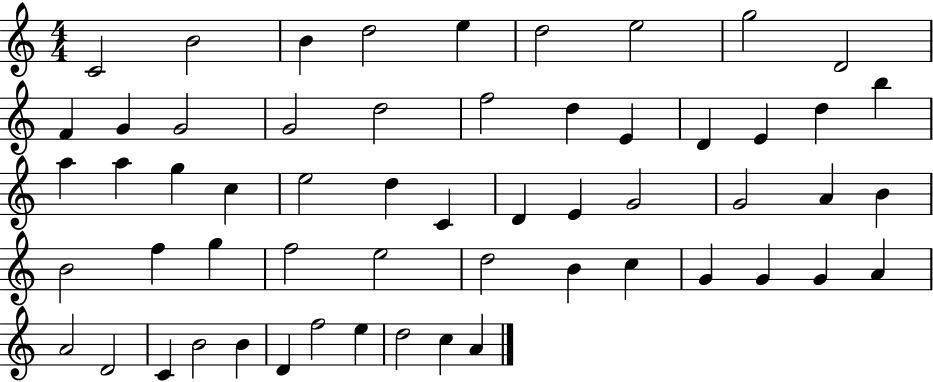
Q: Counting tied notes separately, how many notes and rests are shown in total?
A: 57